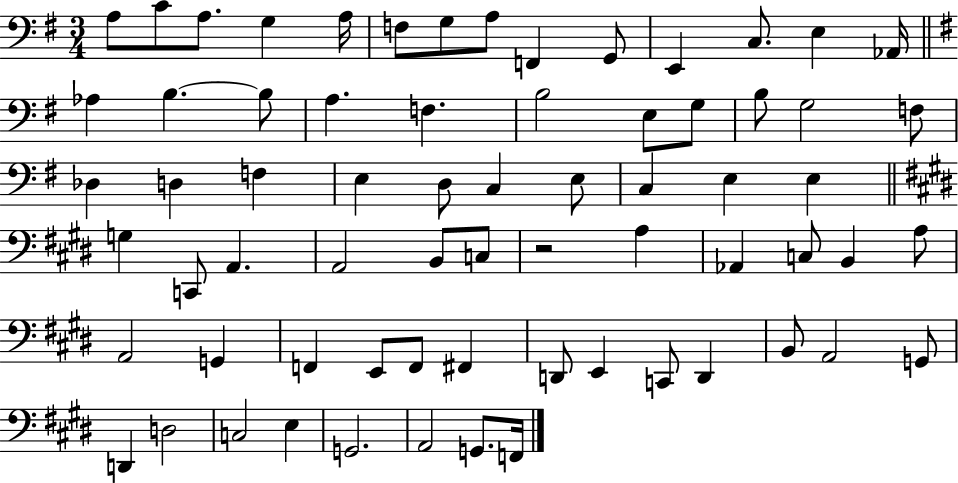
{
  \clef bass
  \numericTimeSignature
  \time 3/4
  \key g \major
  a8 c'8 a8. g4 a16 | f8 g8 a8 f,4 g,8 | e,4 c8. e4 aes,16 | \bar "||" \break \key g \major aes4 b4.~ b8 | a4. f4. | b2 e8 g8 | b8 g2 f8 | \break des4 d4 f4 | e4 d8 c4 e8 | c4 e4 e4 | \bar "||" \break \key e \major g4 c,8 a,4. | a,2 b,8 c8 | r2 a4 | aes,4 c8 b,4 a8 | \break a,2 g,4 | f,4 e,8 f,8 fis,4 | d,8 e,4 c,8 d,4 | b,8 a,2 g,8 | \break d,4 d2 | c2 e4 | g,2. | a,2 g,8. f,16 | \break \bar "|."
}